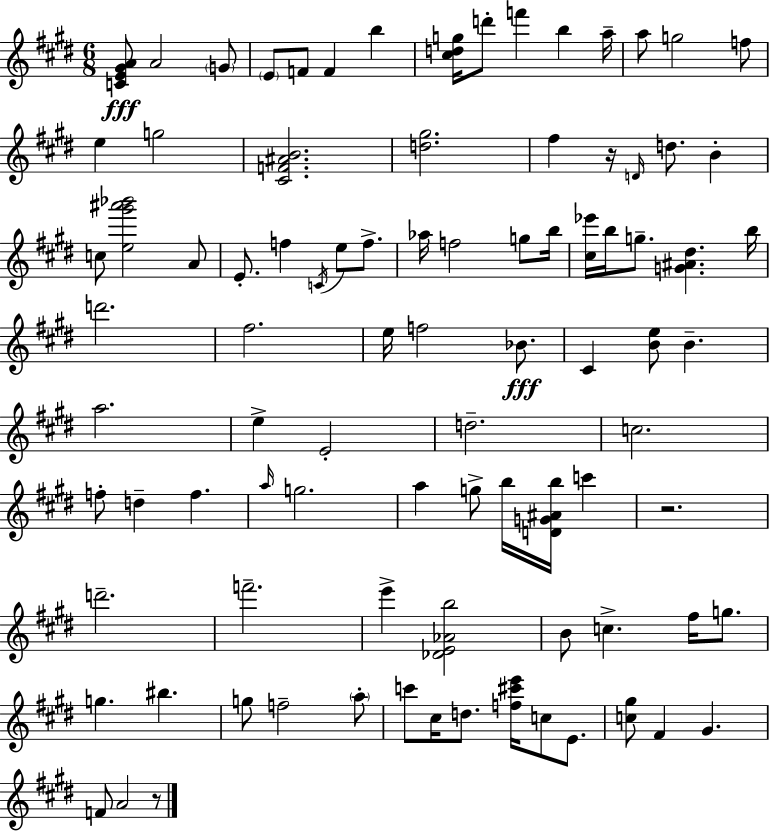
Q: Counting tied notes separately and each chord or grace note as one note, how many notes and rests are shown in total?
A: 90